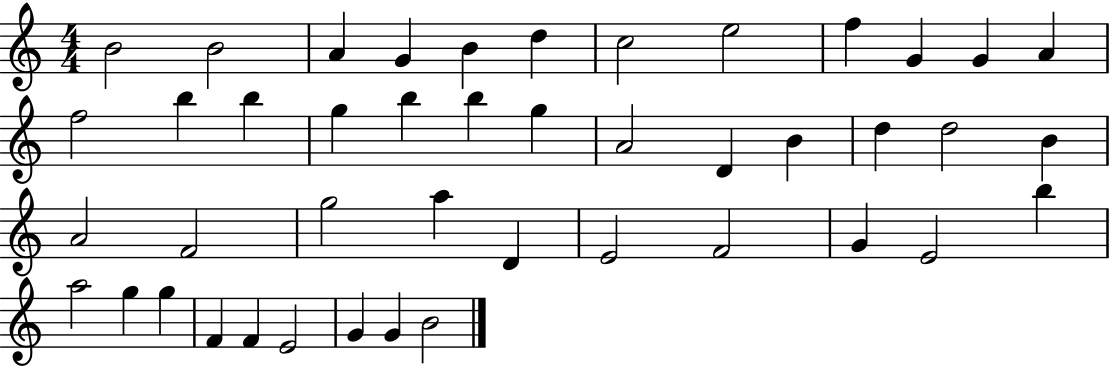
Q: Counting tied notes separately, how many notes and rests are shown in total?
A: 44